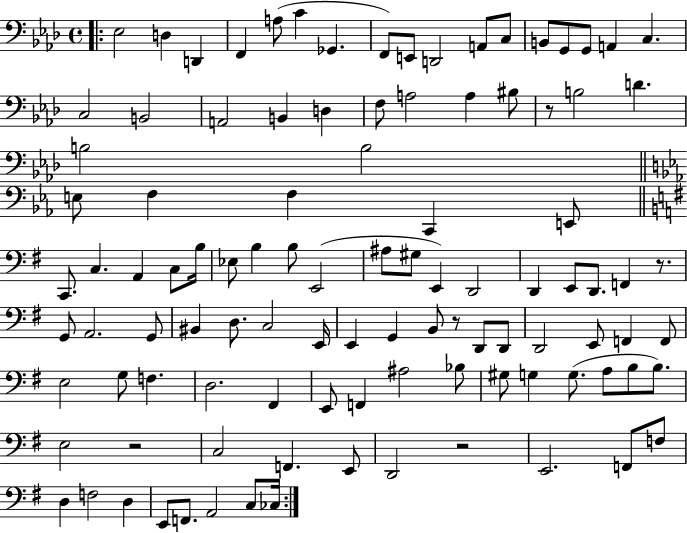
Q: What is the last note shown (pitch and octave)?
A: Cb3